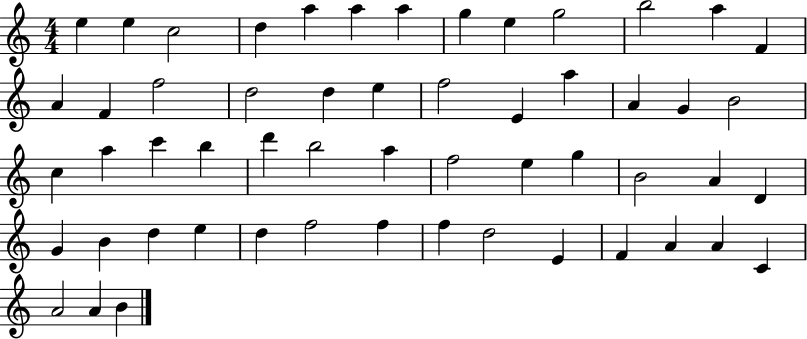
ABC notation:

X:1
T:
M:4/4
L:1/8
K:C
e2 e2 c4 | d2 a2 a2 a2 | g2 e2 g4 | b4 a2 F2 |
A2 F2 f4 | d4 d2 e2 | f4 E2 a2 | A2 G2 B4 |
c2 a2 c'2 b2 | d'2 b4 a2 | f4 e2 g2 | B4 A2 D2 |
G2 B2 d2 e2 | d2 f4 f2 | f2 d4 E2 | F2 A2 A2 C2 |
A4 A2 B2 |]